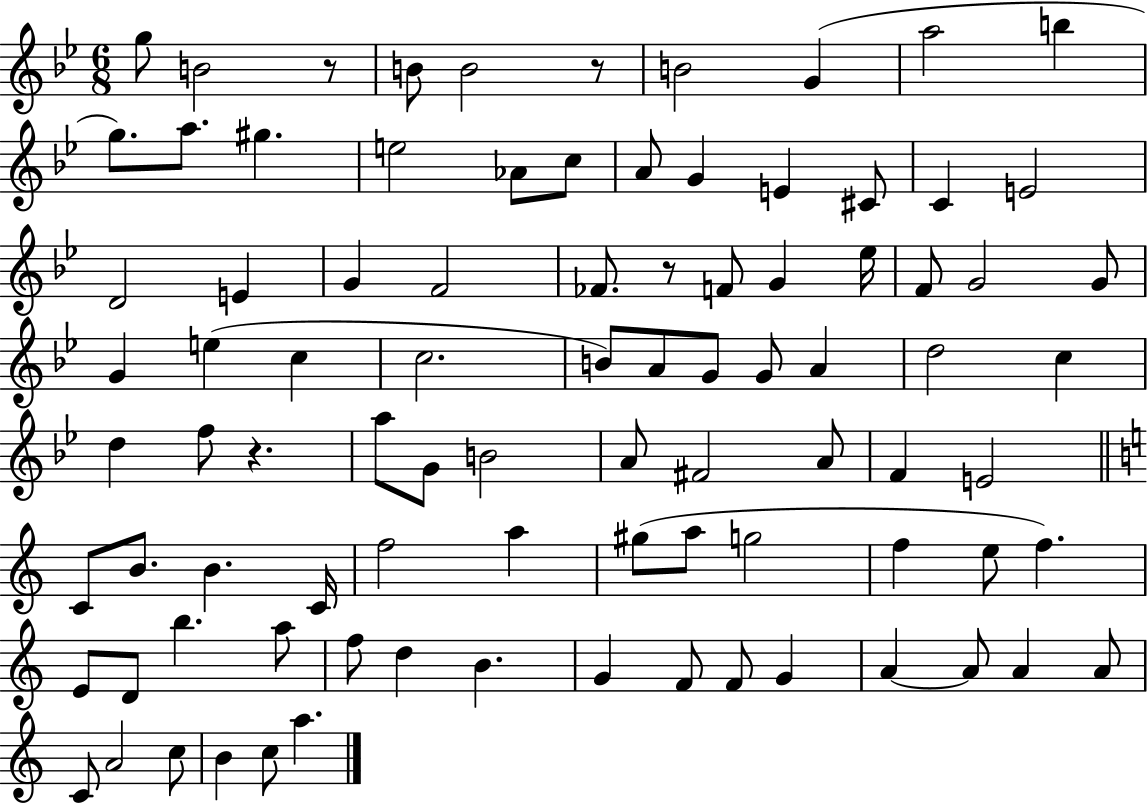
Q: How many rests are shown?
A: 4